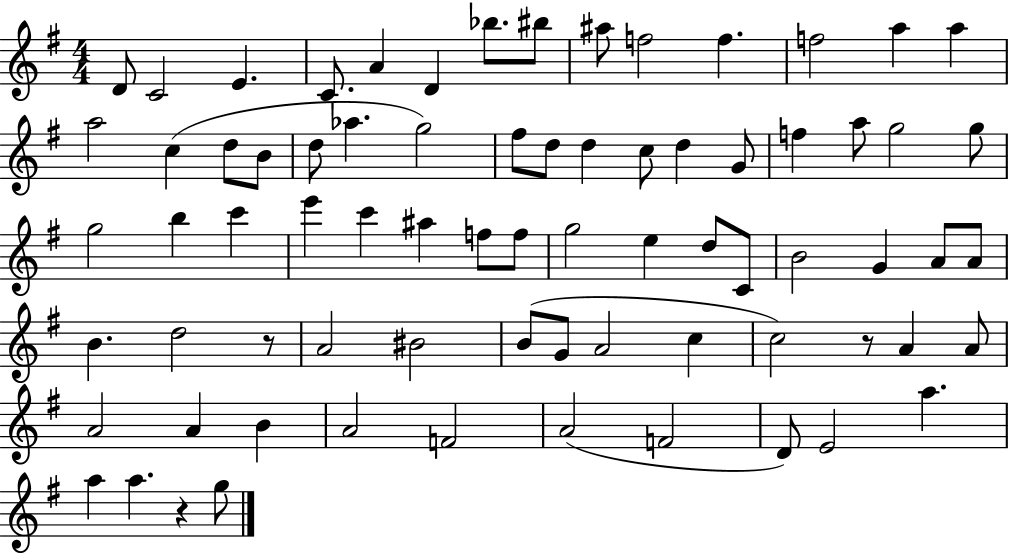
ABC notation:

X:1
T:
M:4/4
L:1/8
K:G
D C4 E3 | C3/2 A2 D2 _b3/2 ^b | ^a =f4 =f3 | =f4 a2 a2 |
a4 (c2 d B | d _a3 g4) | f d d2 c d2 G | =f2 a g4 g |
g4 b2 c'2 | e'2 c'2 ^a2 =f =f | g4 e2 d C | B4 G2 A A |
B3 d4 z | A4 ^B4 | (B G A4 c2 | c4) z A2 A |
A4 A2 B2 | A4 =F4 | (A4 =F4 | D) E4 a3 |
a2 a3 z2 g |]